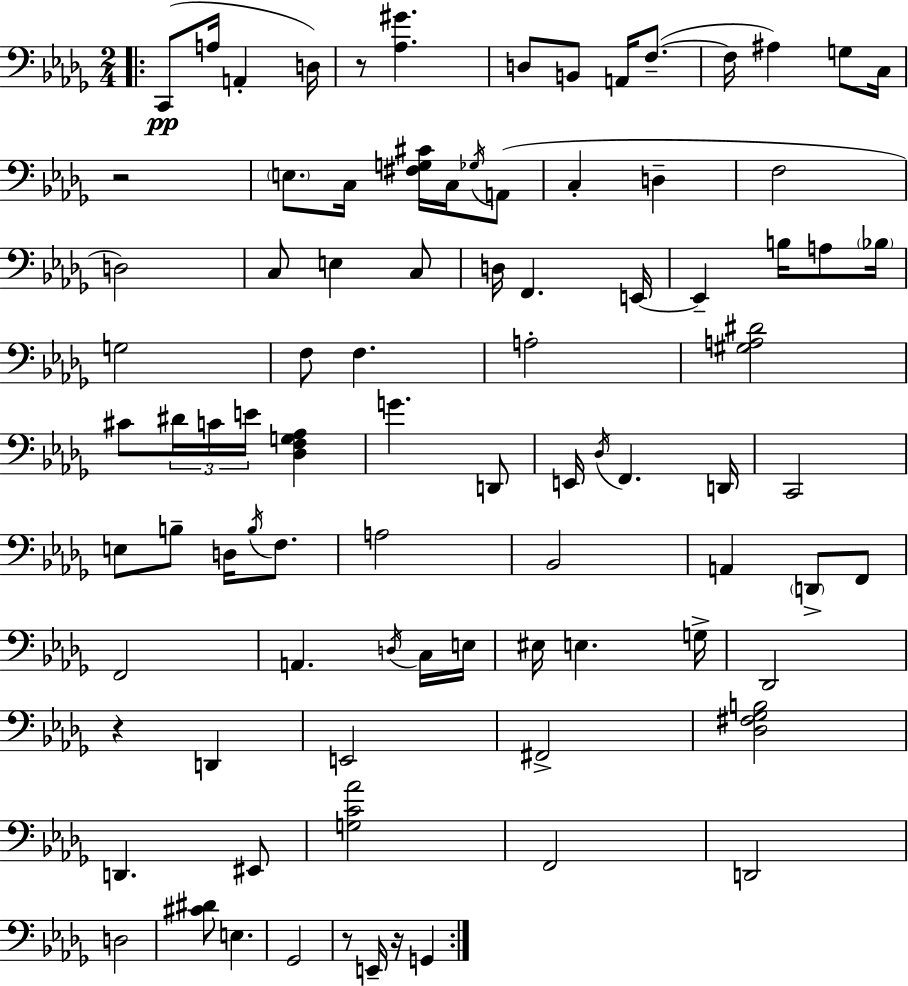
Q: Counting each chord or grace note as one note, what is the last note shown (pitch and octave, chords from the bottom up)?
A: G2